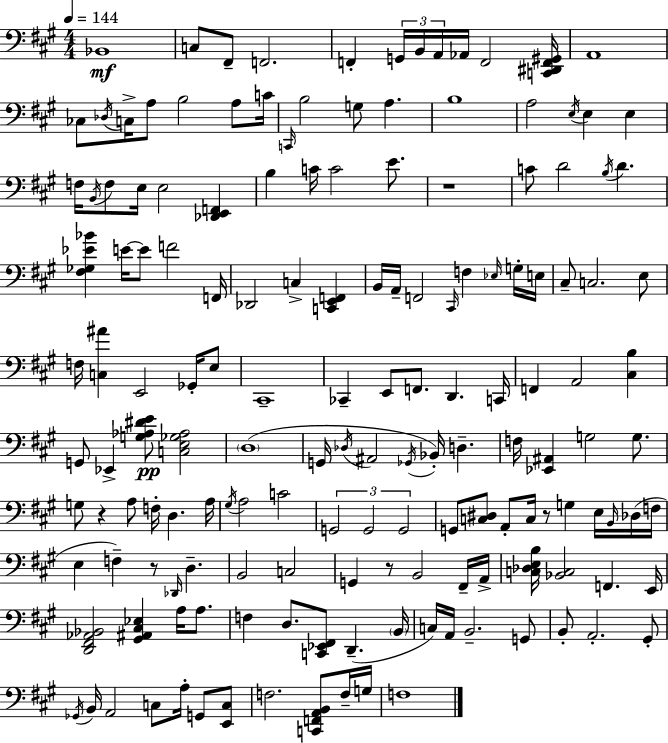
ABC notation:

X:1
T:
M:4/4
L:1/8
Q:1/4=144
K:A clef=bass
!mf!_B,,8 | =C, !tenuto!F,, =F,,6 | .=F,,2 (3=G,,/2 B,,/2 A,,/2 _A,,/2 =F,,4 [=C,,^D,,=F,,^G,,]/2 | A,,8 |
_C, {/_D,/2} !accent!=C,/2 A, B,4 A, =C/2 | {=C,,/2} B,4 =G, A,3 | B,8 | A,4 {/E,/2} E,2 E,2 |
=F,/2 {/B,,/2} =F, E,/2 E,4 [_D,,E,,=F,,]2 | B,2 =C/2 =C4 E3/2 | z8 | =C D4 {/B,/2} D3 |
[F,_G,_E_B]2 =E/2- =E =F4 =F,,/2 | _D,,4 !accent!=C,2 [=C,,E,,=F,,]2 | B,,/2 !tenuto!A,,/2 =F,,4 {C,,/2} =F,2 {_E,/2} .=G,/2 =E,/2 | !tenuto!C, =C,6 E, |
=F,/2 [=C,^A]2 E,,4 ._G,,/2 E, | !tenuto!C,,8 | !tenuto!_C,,2 E,, =F,,3/2 D,,3 =C,,/2 | =F,,2 A,,4 [C,B,]2 |
=G,, !accent!_E,,2 !pp![=G,_A,^D=E] [=C,=E,_G,_A,]4 | (D,8 | =G,,/2 {/_D,/2} ^A,,4 {/_G,,/2} ._B,,/2) !tenuto!=D,3 | =F,/2 [_E,,^A,,]2 =G,4 =G,3/2 |
=G, z2 A, .=F,/2 D,3 A,/2 | {/G,/2} A,4 =C4 | (3=G,,4 =G,,4 =G,,4 | =G,, [=C,^D,] .A,, =C,/2 z =G,2 E,/2 {B,,/2} (_D,/2 =F,/2 |
E,2 !tenuto!=F,2) z {_D,,/2} !tenuto!=D,3 | B,,4 =C,4 | =G,,2 z B,,4 !tenuto!F,,/2 !accent!A,,/2 | [=C,_D,E,B,]/2 [_B,,=C,]4 =F,,3 E,,/2 |
[D,,F,,_A,,_B,,]4 [G,,^A,,C,_E,]2 =A,/2 =A,3/2 | =F,2 D,3/2 [=C,,_E,,^F,,] (!tenuto!D,,3 B,,/2 | =C,/2) A,,/2 !tenuto!B,,6 =G,, | .B,, .A,,6 .G,, |
{/_G,,/2} B,,/2 A,,4 =C, .A,/2 =G,, [E,,=C,] | =F,6 [=C,,=F,,A,,B,,] !tenuto!=F,/2 =G,/2 | =F,8 |]